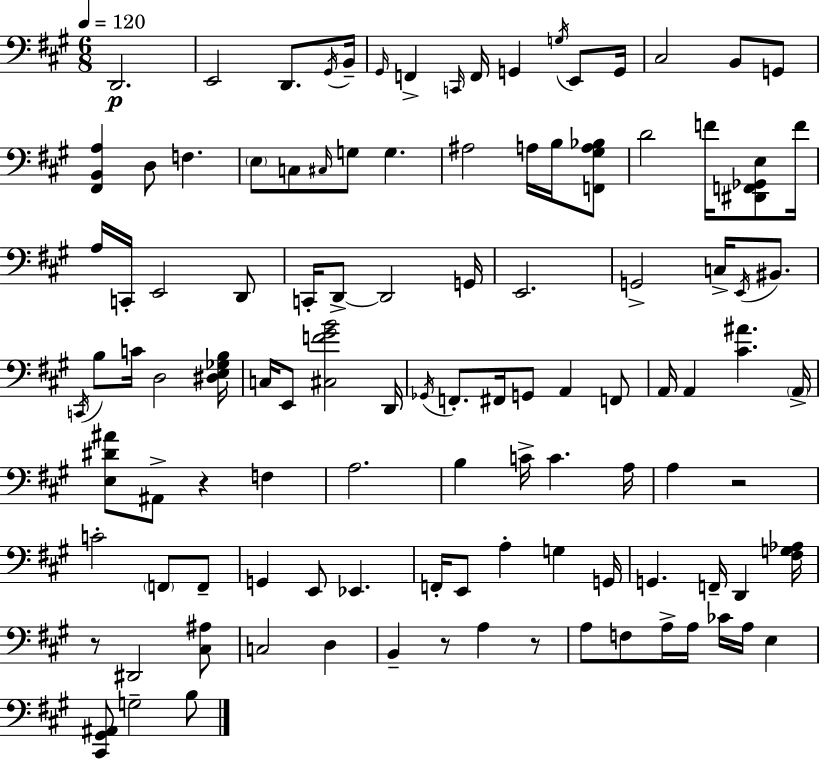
X:1
T:
M:6/8
L:1/8
Q:1/4=120
K:A clef=bass
!p!D,,6 | E,,4 D,,3/2 {/G,,/2} !tenuto!B,,/2 | {G,,/2} !accent!=F,,2 {=C,,/2} =F,,/2 =G,,2 {/=G,/2} E,, =G,,/2 | C,4 B,, =G,, |
[F,,B,,A,]2 D, =F,3 | E, =C, {^C,/2} =G, =G,3 | ^A,4 =A,/2 B,/2 [=F,,G,=A,_B,] | D4 =F/2 [^D,,=F,,_G,,E,] =F/2 |
A,/2 .=C,,/2 E,,4 D,, | .=C,,/2 !accent!D,,- D,,4 =G,,/2 | E,,6 | !accent!=G,,4 !accent!=C,/2 {/E,,/2} ^B,,3/2 |
{/=C,,/2} B, =C/2 D,4 [^D,E,_G,B,]/2 | =C,/2 E,, [^C,=FGB]4 D,,/2 | {/_G,,/2} .=F,,3/2 ^F,,/2 =G,, A,,2 =F,, | A,,/2 A,,2 [C^A]3 !accent!=A,,/2 |
[E,^D^A] !accent!^A,, z2 =F,2 | A,6 | B,2 !accent!=C/2 =C3 A,/2 | A,2 z4 |
.=C4 =F,, !tenuto!=F,, | =G,,2 E,, _E,,3 | .=F,,/2 E,, .A,2 =G,2 =G,,/2 | =G,,3 !tenuto!=F,,/2 D,,2 [^F,=G,_A,]/2 |
z ^D,,4 [C,^A,] | =C,4 D,2 | !tenuto!B,,2 z A,2 z | A, =F, !accent!A,/2 A,/2 _C/2 A,/2 E,2 |
[C,,G,,^A,,] !tenuto!=G,4 B, |]